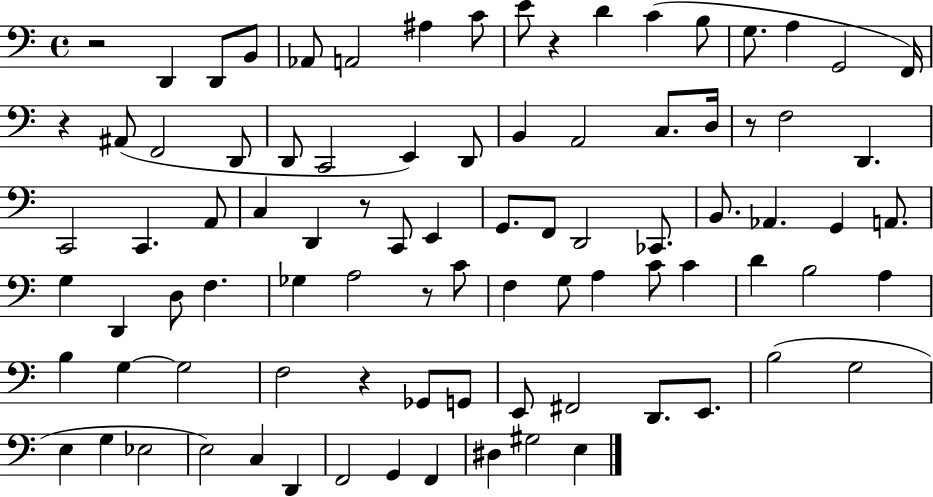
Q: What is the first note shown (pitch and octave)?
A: D2